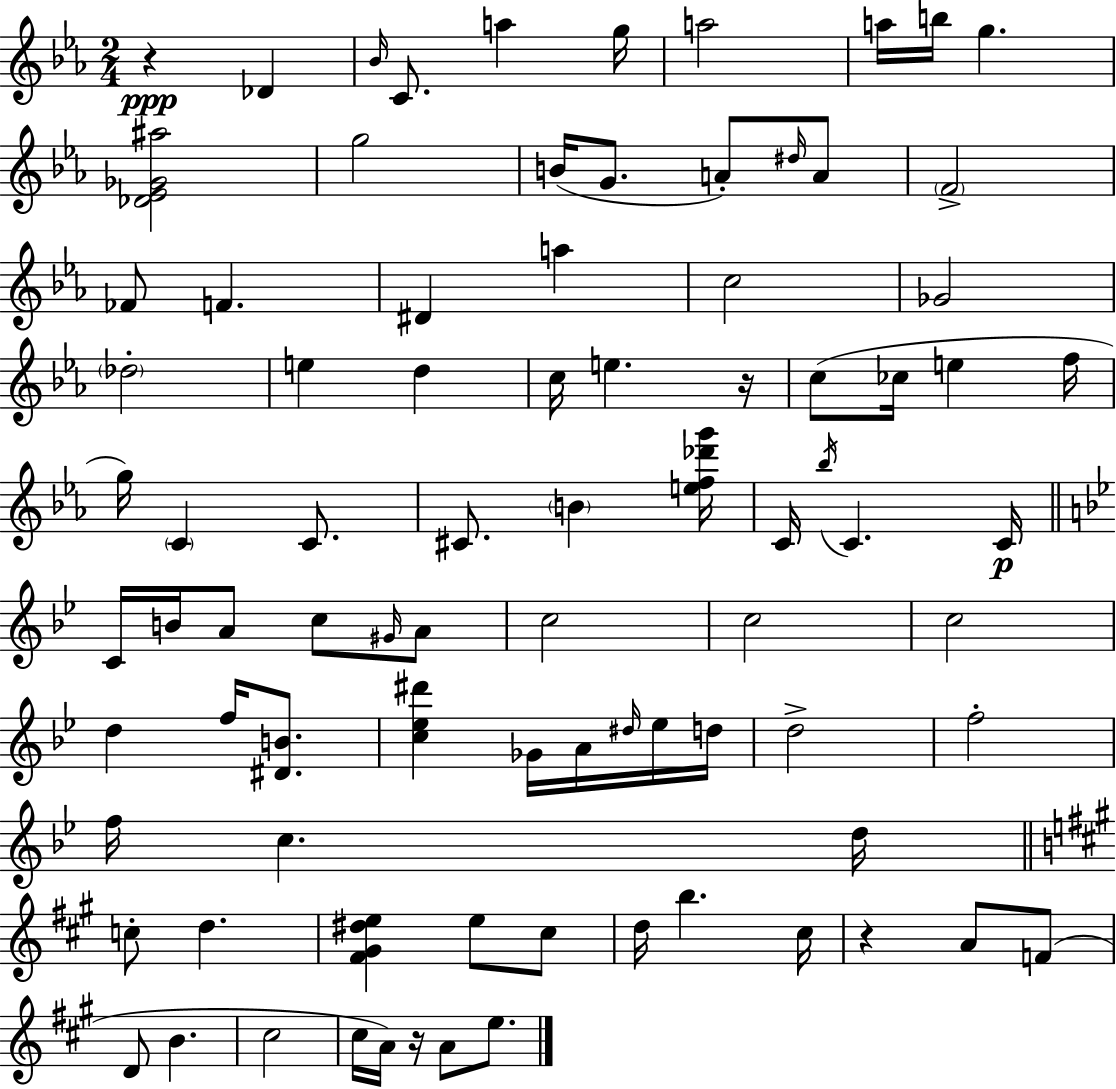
{
  \clef treble
  \numericTimeSignature
  \time 2/4
  \key ees \major
  r4\ppp des'4 | \grace { bes'16 } c'8. a''4 g''16 | a''2 | a''16 b''16 g''4. | \break <des' ees' ges' ais''>2 | g''2 | b'16( g'8. a'8-.) \grace { dis''16 } a'8 | \parenthesize f'2-> | \break fes'8 f'4. | dis'4 a''4 | c''2 | ges'2 | \break \parenthesize des''2-. | e''4 d''4 | c''16 e''4. r16 | c''8( ces''16 e''4 f''16 | \break g''16) \parenthesize c'4 c'8. | cis'8. \parenthesize b'4 <e'' f'' des''' g'''>16 | c'16 \acciaccatura { bes''16 } c'4. c'16\p | \bar "||" \break \key g \minor c'16 b'16 a'8 c''8 \grace { gis'16 } a'8 | c''2 | c''2 | c''2 | \break d''4 f''16 <dis' b'>8. | <c'' ees'' dis'''>4 ges'16 a'16 \grace { dis''16 } ees''16 d''16 | d''2-> | f''2-. | \break f''16 c''4. d''16 | \bar "||" \break \key a \major c''8-. d''4. | <fis' gis' dis'' e''>4 e''8 cis''8 | d''16 b''4. cis''16 | r4 a'8 f'8( | \break d'8 b'4. | cis''2 | cis''16 a'16) r16 a'8 e''8. | \bar "|."
}